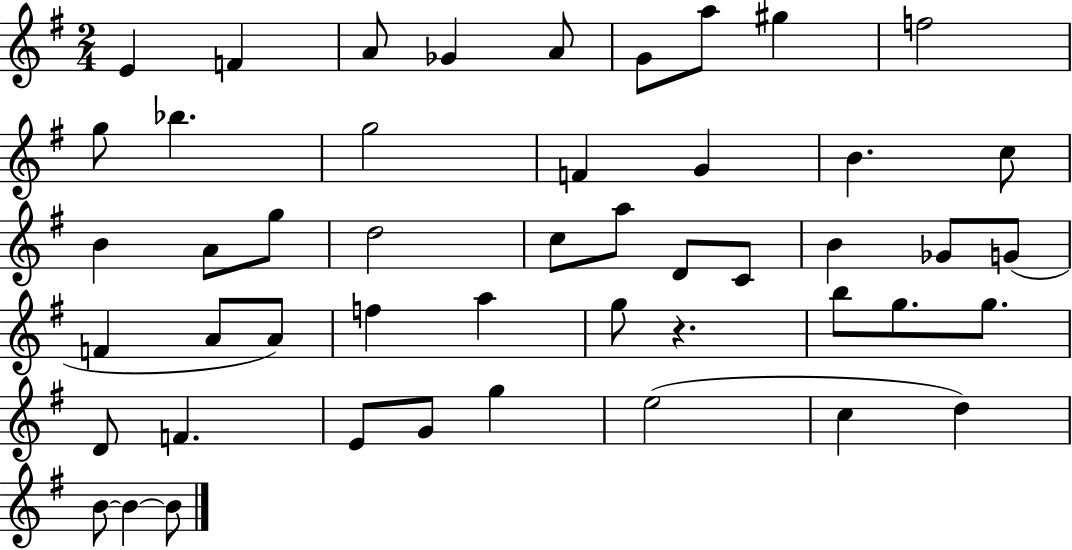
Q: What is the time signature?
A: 2/4